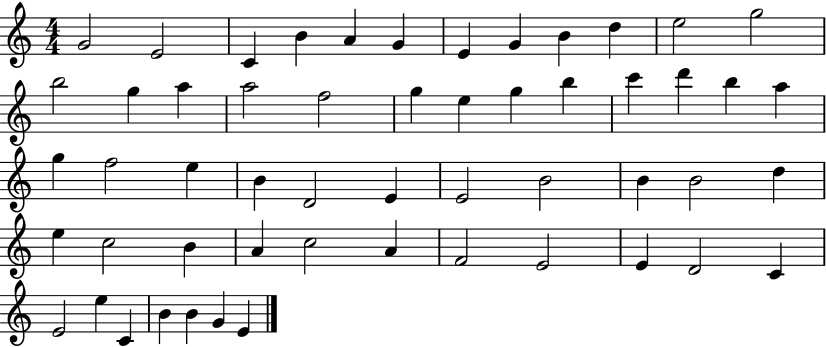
X:1
T:
M:4/4
L:1/8
K:C
G4 E4 | C2 B2 A2 G2 | E2 G2 B2 d2 | e4 g4 |
b4 g2 a2 | a4 f4 | g2 e2 g2 b2 | c'2 d'2 b2 a2 |
g2 f4 e2 | B2 D4 E2 | E4 B4 | B2 B4 d2 |
e2 c4 B2 | A2 c4 A2 | F4 E4 | E2 D4 C2 |
E4 e2 C2 | B2 B2 G2 E2 |]